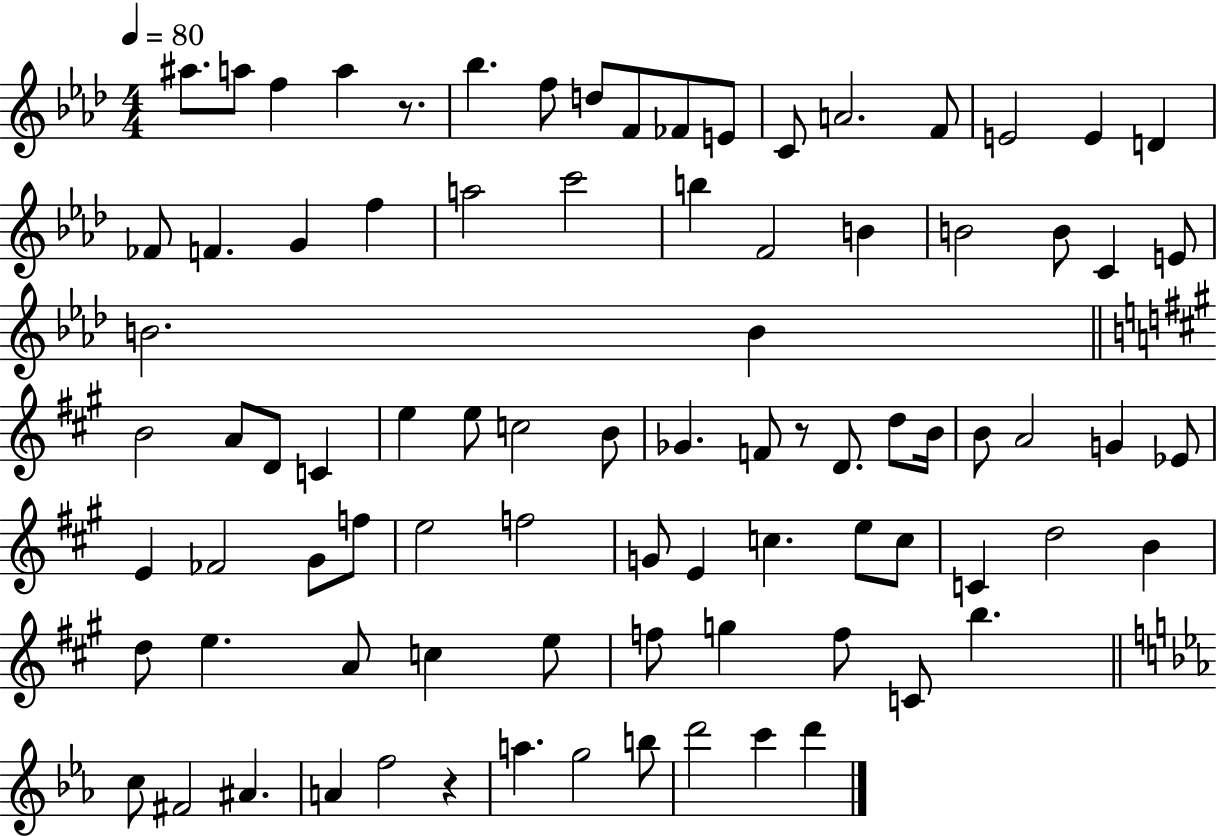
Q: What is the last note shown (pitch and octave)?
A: D6